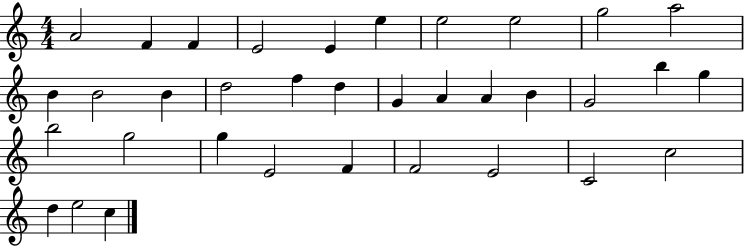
{
  \clef treble
  \numericTimeSignature
  \time 4/4
  \key c \major
  a'2 f'4 f'4 | e'2 e'4 e''4 | e''2 e''2 | g''2 a''2 | \break b'4 b'2 b'4 | d''2 f''4 d''4 | g'4 a'4 a'4 b'4 | g'2 b''4 g''4 | \break b''2 g''2 | g''4 e'2 f'4 | f'2 e'2 | c'2 c''2 | \break d''4 e''2 c''4 | \bar "|."
}